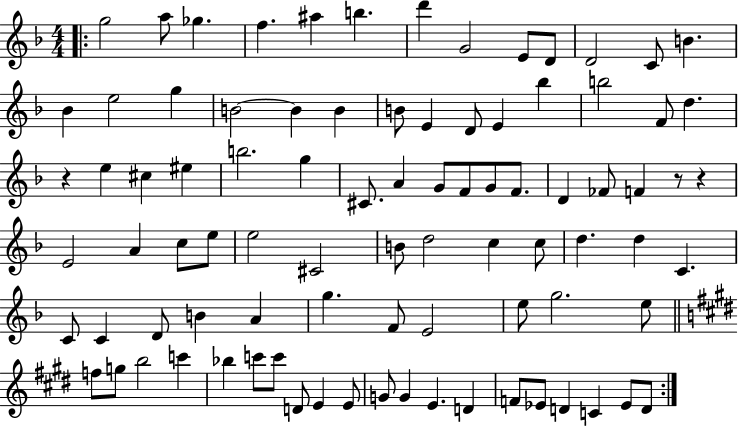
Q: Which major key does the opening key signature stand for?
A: F major